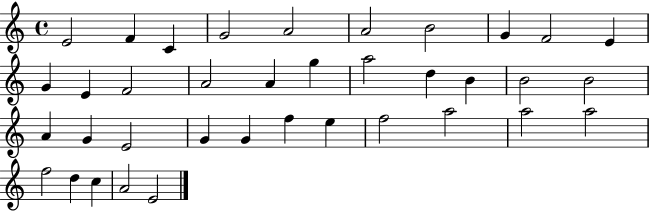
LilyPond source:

{
  \clef treble
  \time 4/4
  \defaultTimeSignature
  \key c \major
  e'2 f'4 c'4 | g'2 a'2 | a'2 b'2 | g'4 f'2 e'4 | \break g'4 e'4 f'2 | a'2 a'4 g''4 | a''2 d''4 b'4 | b'2 b'2 | \break a'4 g'4 e'2 | g'4 g'4 f''4 e''4 | f''2 a''2 | a''2 a''2 | \break f''2 d''4 c''4 | a'2 e'2 | \bar "|."
}